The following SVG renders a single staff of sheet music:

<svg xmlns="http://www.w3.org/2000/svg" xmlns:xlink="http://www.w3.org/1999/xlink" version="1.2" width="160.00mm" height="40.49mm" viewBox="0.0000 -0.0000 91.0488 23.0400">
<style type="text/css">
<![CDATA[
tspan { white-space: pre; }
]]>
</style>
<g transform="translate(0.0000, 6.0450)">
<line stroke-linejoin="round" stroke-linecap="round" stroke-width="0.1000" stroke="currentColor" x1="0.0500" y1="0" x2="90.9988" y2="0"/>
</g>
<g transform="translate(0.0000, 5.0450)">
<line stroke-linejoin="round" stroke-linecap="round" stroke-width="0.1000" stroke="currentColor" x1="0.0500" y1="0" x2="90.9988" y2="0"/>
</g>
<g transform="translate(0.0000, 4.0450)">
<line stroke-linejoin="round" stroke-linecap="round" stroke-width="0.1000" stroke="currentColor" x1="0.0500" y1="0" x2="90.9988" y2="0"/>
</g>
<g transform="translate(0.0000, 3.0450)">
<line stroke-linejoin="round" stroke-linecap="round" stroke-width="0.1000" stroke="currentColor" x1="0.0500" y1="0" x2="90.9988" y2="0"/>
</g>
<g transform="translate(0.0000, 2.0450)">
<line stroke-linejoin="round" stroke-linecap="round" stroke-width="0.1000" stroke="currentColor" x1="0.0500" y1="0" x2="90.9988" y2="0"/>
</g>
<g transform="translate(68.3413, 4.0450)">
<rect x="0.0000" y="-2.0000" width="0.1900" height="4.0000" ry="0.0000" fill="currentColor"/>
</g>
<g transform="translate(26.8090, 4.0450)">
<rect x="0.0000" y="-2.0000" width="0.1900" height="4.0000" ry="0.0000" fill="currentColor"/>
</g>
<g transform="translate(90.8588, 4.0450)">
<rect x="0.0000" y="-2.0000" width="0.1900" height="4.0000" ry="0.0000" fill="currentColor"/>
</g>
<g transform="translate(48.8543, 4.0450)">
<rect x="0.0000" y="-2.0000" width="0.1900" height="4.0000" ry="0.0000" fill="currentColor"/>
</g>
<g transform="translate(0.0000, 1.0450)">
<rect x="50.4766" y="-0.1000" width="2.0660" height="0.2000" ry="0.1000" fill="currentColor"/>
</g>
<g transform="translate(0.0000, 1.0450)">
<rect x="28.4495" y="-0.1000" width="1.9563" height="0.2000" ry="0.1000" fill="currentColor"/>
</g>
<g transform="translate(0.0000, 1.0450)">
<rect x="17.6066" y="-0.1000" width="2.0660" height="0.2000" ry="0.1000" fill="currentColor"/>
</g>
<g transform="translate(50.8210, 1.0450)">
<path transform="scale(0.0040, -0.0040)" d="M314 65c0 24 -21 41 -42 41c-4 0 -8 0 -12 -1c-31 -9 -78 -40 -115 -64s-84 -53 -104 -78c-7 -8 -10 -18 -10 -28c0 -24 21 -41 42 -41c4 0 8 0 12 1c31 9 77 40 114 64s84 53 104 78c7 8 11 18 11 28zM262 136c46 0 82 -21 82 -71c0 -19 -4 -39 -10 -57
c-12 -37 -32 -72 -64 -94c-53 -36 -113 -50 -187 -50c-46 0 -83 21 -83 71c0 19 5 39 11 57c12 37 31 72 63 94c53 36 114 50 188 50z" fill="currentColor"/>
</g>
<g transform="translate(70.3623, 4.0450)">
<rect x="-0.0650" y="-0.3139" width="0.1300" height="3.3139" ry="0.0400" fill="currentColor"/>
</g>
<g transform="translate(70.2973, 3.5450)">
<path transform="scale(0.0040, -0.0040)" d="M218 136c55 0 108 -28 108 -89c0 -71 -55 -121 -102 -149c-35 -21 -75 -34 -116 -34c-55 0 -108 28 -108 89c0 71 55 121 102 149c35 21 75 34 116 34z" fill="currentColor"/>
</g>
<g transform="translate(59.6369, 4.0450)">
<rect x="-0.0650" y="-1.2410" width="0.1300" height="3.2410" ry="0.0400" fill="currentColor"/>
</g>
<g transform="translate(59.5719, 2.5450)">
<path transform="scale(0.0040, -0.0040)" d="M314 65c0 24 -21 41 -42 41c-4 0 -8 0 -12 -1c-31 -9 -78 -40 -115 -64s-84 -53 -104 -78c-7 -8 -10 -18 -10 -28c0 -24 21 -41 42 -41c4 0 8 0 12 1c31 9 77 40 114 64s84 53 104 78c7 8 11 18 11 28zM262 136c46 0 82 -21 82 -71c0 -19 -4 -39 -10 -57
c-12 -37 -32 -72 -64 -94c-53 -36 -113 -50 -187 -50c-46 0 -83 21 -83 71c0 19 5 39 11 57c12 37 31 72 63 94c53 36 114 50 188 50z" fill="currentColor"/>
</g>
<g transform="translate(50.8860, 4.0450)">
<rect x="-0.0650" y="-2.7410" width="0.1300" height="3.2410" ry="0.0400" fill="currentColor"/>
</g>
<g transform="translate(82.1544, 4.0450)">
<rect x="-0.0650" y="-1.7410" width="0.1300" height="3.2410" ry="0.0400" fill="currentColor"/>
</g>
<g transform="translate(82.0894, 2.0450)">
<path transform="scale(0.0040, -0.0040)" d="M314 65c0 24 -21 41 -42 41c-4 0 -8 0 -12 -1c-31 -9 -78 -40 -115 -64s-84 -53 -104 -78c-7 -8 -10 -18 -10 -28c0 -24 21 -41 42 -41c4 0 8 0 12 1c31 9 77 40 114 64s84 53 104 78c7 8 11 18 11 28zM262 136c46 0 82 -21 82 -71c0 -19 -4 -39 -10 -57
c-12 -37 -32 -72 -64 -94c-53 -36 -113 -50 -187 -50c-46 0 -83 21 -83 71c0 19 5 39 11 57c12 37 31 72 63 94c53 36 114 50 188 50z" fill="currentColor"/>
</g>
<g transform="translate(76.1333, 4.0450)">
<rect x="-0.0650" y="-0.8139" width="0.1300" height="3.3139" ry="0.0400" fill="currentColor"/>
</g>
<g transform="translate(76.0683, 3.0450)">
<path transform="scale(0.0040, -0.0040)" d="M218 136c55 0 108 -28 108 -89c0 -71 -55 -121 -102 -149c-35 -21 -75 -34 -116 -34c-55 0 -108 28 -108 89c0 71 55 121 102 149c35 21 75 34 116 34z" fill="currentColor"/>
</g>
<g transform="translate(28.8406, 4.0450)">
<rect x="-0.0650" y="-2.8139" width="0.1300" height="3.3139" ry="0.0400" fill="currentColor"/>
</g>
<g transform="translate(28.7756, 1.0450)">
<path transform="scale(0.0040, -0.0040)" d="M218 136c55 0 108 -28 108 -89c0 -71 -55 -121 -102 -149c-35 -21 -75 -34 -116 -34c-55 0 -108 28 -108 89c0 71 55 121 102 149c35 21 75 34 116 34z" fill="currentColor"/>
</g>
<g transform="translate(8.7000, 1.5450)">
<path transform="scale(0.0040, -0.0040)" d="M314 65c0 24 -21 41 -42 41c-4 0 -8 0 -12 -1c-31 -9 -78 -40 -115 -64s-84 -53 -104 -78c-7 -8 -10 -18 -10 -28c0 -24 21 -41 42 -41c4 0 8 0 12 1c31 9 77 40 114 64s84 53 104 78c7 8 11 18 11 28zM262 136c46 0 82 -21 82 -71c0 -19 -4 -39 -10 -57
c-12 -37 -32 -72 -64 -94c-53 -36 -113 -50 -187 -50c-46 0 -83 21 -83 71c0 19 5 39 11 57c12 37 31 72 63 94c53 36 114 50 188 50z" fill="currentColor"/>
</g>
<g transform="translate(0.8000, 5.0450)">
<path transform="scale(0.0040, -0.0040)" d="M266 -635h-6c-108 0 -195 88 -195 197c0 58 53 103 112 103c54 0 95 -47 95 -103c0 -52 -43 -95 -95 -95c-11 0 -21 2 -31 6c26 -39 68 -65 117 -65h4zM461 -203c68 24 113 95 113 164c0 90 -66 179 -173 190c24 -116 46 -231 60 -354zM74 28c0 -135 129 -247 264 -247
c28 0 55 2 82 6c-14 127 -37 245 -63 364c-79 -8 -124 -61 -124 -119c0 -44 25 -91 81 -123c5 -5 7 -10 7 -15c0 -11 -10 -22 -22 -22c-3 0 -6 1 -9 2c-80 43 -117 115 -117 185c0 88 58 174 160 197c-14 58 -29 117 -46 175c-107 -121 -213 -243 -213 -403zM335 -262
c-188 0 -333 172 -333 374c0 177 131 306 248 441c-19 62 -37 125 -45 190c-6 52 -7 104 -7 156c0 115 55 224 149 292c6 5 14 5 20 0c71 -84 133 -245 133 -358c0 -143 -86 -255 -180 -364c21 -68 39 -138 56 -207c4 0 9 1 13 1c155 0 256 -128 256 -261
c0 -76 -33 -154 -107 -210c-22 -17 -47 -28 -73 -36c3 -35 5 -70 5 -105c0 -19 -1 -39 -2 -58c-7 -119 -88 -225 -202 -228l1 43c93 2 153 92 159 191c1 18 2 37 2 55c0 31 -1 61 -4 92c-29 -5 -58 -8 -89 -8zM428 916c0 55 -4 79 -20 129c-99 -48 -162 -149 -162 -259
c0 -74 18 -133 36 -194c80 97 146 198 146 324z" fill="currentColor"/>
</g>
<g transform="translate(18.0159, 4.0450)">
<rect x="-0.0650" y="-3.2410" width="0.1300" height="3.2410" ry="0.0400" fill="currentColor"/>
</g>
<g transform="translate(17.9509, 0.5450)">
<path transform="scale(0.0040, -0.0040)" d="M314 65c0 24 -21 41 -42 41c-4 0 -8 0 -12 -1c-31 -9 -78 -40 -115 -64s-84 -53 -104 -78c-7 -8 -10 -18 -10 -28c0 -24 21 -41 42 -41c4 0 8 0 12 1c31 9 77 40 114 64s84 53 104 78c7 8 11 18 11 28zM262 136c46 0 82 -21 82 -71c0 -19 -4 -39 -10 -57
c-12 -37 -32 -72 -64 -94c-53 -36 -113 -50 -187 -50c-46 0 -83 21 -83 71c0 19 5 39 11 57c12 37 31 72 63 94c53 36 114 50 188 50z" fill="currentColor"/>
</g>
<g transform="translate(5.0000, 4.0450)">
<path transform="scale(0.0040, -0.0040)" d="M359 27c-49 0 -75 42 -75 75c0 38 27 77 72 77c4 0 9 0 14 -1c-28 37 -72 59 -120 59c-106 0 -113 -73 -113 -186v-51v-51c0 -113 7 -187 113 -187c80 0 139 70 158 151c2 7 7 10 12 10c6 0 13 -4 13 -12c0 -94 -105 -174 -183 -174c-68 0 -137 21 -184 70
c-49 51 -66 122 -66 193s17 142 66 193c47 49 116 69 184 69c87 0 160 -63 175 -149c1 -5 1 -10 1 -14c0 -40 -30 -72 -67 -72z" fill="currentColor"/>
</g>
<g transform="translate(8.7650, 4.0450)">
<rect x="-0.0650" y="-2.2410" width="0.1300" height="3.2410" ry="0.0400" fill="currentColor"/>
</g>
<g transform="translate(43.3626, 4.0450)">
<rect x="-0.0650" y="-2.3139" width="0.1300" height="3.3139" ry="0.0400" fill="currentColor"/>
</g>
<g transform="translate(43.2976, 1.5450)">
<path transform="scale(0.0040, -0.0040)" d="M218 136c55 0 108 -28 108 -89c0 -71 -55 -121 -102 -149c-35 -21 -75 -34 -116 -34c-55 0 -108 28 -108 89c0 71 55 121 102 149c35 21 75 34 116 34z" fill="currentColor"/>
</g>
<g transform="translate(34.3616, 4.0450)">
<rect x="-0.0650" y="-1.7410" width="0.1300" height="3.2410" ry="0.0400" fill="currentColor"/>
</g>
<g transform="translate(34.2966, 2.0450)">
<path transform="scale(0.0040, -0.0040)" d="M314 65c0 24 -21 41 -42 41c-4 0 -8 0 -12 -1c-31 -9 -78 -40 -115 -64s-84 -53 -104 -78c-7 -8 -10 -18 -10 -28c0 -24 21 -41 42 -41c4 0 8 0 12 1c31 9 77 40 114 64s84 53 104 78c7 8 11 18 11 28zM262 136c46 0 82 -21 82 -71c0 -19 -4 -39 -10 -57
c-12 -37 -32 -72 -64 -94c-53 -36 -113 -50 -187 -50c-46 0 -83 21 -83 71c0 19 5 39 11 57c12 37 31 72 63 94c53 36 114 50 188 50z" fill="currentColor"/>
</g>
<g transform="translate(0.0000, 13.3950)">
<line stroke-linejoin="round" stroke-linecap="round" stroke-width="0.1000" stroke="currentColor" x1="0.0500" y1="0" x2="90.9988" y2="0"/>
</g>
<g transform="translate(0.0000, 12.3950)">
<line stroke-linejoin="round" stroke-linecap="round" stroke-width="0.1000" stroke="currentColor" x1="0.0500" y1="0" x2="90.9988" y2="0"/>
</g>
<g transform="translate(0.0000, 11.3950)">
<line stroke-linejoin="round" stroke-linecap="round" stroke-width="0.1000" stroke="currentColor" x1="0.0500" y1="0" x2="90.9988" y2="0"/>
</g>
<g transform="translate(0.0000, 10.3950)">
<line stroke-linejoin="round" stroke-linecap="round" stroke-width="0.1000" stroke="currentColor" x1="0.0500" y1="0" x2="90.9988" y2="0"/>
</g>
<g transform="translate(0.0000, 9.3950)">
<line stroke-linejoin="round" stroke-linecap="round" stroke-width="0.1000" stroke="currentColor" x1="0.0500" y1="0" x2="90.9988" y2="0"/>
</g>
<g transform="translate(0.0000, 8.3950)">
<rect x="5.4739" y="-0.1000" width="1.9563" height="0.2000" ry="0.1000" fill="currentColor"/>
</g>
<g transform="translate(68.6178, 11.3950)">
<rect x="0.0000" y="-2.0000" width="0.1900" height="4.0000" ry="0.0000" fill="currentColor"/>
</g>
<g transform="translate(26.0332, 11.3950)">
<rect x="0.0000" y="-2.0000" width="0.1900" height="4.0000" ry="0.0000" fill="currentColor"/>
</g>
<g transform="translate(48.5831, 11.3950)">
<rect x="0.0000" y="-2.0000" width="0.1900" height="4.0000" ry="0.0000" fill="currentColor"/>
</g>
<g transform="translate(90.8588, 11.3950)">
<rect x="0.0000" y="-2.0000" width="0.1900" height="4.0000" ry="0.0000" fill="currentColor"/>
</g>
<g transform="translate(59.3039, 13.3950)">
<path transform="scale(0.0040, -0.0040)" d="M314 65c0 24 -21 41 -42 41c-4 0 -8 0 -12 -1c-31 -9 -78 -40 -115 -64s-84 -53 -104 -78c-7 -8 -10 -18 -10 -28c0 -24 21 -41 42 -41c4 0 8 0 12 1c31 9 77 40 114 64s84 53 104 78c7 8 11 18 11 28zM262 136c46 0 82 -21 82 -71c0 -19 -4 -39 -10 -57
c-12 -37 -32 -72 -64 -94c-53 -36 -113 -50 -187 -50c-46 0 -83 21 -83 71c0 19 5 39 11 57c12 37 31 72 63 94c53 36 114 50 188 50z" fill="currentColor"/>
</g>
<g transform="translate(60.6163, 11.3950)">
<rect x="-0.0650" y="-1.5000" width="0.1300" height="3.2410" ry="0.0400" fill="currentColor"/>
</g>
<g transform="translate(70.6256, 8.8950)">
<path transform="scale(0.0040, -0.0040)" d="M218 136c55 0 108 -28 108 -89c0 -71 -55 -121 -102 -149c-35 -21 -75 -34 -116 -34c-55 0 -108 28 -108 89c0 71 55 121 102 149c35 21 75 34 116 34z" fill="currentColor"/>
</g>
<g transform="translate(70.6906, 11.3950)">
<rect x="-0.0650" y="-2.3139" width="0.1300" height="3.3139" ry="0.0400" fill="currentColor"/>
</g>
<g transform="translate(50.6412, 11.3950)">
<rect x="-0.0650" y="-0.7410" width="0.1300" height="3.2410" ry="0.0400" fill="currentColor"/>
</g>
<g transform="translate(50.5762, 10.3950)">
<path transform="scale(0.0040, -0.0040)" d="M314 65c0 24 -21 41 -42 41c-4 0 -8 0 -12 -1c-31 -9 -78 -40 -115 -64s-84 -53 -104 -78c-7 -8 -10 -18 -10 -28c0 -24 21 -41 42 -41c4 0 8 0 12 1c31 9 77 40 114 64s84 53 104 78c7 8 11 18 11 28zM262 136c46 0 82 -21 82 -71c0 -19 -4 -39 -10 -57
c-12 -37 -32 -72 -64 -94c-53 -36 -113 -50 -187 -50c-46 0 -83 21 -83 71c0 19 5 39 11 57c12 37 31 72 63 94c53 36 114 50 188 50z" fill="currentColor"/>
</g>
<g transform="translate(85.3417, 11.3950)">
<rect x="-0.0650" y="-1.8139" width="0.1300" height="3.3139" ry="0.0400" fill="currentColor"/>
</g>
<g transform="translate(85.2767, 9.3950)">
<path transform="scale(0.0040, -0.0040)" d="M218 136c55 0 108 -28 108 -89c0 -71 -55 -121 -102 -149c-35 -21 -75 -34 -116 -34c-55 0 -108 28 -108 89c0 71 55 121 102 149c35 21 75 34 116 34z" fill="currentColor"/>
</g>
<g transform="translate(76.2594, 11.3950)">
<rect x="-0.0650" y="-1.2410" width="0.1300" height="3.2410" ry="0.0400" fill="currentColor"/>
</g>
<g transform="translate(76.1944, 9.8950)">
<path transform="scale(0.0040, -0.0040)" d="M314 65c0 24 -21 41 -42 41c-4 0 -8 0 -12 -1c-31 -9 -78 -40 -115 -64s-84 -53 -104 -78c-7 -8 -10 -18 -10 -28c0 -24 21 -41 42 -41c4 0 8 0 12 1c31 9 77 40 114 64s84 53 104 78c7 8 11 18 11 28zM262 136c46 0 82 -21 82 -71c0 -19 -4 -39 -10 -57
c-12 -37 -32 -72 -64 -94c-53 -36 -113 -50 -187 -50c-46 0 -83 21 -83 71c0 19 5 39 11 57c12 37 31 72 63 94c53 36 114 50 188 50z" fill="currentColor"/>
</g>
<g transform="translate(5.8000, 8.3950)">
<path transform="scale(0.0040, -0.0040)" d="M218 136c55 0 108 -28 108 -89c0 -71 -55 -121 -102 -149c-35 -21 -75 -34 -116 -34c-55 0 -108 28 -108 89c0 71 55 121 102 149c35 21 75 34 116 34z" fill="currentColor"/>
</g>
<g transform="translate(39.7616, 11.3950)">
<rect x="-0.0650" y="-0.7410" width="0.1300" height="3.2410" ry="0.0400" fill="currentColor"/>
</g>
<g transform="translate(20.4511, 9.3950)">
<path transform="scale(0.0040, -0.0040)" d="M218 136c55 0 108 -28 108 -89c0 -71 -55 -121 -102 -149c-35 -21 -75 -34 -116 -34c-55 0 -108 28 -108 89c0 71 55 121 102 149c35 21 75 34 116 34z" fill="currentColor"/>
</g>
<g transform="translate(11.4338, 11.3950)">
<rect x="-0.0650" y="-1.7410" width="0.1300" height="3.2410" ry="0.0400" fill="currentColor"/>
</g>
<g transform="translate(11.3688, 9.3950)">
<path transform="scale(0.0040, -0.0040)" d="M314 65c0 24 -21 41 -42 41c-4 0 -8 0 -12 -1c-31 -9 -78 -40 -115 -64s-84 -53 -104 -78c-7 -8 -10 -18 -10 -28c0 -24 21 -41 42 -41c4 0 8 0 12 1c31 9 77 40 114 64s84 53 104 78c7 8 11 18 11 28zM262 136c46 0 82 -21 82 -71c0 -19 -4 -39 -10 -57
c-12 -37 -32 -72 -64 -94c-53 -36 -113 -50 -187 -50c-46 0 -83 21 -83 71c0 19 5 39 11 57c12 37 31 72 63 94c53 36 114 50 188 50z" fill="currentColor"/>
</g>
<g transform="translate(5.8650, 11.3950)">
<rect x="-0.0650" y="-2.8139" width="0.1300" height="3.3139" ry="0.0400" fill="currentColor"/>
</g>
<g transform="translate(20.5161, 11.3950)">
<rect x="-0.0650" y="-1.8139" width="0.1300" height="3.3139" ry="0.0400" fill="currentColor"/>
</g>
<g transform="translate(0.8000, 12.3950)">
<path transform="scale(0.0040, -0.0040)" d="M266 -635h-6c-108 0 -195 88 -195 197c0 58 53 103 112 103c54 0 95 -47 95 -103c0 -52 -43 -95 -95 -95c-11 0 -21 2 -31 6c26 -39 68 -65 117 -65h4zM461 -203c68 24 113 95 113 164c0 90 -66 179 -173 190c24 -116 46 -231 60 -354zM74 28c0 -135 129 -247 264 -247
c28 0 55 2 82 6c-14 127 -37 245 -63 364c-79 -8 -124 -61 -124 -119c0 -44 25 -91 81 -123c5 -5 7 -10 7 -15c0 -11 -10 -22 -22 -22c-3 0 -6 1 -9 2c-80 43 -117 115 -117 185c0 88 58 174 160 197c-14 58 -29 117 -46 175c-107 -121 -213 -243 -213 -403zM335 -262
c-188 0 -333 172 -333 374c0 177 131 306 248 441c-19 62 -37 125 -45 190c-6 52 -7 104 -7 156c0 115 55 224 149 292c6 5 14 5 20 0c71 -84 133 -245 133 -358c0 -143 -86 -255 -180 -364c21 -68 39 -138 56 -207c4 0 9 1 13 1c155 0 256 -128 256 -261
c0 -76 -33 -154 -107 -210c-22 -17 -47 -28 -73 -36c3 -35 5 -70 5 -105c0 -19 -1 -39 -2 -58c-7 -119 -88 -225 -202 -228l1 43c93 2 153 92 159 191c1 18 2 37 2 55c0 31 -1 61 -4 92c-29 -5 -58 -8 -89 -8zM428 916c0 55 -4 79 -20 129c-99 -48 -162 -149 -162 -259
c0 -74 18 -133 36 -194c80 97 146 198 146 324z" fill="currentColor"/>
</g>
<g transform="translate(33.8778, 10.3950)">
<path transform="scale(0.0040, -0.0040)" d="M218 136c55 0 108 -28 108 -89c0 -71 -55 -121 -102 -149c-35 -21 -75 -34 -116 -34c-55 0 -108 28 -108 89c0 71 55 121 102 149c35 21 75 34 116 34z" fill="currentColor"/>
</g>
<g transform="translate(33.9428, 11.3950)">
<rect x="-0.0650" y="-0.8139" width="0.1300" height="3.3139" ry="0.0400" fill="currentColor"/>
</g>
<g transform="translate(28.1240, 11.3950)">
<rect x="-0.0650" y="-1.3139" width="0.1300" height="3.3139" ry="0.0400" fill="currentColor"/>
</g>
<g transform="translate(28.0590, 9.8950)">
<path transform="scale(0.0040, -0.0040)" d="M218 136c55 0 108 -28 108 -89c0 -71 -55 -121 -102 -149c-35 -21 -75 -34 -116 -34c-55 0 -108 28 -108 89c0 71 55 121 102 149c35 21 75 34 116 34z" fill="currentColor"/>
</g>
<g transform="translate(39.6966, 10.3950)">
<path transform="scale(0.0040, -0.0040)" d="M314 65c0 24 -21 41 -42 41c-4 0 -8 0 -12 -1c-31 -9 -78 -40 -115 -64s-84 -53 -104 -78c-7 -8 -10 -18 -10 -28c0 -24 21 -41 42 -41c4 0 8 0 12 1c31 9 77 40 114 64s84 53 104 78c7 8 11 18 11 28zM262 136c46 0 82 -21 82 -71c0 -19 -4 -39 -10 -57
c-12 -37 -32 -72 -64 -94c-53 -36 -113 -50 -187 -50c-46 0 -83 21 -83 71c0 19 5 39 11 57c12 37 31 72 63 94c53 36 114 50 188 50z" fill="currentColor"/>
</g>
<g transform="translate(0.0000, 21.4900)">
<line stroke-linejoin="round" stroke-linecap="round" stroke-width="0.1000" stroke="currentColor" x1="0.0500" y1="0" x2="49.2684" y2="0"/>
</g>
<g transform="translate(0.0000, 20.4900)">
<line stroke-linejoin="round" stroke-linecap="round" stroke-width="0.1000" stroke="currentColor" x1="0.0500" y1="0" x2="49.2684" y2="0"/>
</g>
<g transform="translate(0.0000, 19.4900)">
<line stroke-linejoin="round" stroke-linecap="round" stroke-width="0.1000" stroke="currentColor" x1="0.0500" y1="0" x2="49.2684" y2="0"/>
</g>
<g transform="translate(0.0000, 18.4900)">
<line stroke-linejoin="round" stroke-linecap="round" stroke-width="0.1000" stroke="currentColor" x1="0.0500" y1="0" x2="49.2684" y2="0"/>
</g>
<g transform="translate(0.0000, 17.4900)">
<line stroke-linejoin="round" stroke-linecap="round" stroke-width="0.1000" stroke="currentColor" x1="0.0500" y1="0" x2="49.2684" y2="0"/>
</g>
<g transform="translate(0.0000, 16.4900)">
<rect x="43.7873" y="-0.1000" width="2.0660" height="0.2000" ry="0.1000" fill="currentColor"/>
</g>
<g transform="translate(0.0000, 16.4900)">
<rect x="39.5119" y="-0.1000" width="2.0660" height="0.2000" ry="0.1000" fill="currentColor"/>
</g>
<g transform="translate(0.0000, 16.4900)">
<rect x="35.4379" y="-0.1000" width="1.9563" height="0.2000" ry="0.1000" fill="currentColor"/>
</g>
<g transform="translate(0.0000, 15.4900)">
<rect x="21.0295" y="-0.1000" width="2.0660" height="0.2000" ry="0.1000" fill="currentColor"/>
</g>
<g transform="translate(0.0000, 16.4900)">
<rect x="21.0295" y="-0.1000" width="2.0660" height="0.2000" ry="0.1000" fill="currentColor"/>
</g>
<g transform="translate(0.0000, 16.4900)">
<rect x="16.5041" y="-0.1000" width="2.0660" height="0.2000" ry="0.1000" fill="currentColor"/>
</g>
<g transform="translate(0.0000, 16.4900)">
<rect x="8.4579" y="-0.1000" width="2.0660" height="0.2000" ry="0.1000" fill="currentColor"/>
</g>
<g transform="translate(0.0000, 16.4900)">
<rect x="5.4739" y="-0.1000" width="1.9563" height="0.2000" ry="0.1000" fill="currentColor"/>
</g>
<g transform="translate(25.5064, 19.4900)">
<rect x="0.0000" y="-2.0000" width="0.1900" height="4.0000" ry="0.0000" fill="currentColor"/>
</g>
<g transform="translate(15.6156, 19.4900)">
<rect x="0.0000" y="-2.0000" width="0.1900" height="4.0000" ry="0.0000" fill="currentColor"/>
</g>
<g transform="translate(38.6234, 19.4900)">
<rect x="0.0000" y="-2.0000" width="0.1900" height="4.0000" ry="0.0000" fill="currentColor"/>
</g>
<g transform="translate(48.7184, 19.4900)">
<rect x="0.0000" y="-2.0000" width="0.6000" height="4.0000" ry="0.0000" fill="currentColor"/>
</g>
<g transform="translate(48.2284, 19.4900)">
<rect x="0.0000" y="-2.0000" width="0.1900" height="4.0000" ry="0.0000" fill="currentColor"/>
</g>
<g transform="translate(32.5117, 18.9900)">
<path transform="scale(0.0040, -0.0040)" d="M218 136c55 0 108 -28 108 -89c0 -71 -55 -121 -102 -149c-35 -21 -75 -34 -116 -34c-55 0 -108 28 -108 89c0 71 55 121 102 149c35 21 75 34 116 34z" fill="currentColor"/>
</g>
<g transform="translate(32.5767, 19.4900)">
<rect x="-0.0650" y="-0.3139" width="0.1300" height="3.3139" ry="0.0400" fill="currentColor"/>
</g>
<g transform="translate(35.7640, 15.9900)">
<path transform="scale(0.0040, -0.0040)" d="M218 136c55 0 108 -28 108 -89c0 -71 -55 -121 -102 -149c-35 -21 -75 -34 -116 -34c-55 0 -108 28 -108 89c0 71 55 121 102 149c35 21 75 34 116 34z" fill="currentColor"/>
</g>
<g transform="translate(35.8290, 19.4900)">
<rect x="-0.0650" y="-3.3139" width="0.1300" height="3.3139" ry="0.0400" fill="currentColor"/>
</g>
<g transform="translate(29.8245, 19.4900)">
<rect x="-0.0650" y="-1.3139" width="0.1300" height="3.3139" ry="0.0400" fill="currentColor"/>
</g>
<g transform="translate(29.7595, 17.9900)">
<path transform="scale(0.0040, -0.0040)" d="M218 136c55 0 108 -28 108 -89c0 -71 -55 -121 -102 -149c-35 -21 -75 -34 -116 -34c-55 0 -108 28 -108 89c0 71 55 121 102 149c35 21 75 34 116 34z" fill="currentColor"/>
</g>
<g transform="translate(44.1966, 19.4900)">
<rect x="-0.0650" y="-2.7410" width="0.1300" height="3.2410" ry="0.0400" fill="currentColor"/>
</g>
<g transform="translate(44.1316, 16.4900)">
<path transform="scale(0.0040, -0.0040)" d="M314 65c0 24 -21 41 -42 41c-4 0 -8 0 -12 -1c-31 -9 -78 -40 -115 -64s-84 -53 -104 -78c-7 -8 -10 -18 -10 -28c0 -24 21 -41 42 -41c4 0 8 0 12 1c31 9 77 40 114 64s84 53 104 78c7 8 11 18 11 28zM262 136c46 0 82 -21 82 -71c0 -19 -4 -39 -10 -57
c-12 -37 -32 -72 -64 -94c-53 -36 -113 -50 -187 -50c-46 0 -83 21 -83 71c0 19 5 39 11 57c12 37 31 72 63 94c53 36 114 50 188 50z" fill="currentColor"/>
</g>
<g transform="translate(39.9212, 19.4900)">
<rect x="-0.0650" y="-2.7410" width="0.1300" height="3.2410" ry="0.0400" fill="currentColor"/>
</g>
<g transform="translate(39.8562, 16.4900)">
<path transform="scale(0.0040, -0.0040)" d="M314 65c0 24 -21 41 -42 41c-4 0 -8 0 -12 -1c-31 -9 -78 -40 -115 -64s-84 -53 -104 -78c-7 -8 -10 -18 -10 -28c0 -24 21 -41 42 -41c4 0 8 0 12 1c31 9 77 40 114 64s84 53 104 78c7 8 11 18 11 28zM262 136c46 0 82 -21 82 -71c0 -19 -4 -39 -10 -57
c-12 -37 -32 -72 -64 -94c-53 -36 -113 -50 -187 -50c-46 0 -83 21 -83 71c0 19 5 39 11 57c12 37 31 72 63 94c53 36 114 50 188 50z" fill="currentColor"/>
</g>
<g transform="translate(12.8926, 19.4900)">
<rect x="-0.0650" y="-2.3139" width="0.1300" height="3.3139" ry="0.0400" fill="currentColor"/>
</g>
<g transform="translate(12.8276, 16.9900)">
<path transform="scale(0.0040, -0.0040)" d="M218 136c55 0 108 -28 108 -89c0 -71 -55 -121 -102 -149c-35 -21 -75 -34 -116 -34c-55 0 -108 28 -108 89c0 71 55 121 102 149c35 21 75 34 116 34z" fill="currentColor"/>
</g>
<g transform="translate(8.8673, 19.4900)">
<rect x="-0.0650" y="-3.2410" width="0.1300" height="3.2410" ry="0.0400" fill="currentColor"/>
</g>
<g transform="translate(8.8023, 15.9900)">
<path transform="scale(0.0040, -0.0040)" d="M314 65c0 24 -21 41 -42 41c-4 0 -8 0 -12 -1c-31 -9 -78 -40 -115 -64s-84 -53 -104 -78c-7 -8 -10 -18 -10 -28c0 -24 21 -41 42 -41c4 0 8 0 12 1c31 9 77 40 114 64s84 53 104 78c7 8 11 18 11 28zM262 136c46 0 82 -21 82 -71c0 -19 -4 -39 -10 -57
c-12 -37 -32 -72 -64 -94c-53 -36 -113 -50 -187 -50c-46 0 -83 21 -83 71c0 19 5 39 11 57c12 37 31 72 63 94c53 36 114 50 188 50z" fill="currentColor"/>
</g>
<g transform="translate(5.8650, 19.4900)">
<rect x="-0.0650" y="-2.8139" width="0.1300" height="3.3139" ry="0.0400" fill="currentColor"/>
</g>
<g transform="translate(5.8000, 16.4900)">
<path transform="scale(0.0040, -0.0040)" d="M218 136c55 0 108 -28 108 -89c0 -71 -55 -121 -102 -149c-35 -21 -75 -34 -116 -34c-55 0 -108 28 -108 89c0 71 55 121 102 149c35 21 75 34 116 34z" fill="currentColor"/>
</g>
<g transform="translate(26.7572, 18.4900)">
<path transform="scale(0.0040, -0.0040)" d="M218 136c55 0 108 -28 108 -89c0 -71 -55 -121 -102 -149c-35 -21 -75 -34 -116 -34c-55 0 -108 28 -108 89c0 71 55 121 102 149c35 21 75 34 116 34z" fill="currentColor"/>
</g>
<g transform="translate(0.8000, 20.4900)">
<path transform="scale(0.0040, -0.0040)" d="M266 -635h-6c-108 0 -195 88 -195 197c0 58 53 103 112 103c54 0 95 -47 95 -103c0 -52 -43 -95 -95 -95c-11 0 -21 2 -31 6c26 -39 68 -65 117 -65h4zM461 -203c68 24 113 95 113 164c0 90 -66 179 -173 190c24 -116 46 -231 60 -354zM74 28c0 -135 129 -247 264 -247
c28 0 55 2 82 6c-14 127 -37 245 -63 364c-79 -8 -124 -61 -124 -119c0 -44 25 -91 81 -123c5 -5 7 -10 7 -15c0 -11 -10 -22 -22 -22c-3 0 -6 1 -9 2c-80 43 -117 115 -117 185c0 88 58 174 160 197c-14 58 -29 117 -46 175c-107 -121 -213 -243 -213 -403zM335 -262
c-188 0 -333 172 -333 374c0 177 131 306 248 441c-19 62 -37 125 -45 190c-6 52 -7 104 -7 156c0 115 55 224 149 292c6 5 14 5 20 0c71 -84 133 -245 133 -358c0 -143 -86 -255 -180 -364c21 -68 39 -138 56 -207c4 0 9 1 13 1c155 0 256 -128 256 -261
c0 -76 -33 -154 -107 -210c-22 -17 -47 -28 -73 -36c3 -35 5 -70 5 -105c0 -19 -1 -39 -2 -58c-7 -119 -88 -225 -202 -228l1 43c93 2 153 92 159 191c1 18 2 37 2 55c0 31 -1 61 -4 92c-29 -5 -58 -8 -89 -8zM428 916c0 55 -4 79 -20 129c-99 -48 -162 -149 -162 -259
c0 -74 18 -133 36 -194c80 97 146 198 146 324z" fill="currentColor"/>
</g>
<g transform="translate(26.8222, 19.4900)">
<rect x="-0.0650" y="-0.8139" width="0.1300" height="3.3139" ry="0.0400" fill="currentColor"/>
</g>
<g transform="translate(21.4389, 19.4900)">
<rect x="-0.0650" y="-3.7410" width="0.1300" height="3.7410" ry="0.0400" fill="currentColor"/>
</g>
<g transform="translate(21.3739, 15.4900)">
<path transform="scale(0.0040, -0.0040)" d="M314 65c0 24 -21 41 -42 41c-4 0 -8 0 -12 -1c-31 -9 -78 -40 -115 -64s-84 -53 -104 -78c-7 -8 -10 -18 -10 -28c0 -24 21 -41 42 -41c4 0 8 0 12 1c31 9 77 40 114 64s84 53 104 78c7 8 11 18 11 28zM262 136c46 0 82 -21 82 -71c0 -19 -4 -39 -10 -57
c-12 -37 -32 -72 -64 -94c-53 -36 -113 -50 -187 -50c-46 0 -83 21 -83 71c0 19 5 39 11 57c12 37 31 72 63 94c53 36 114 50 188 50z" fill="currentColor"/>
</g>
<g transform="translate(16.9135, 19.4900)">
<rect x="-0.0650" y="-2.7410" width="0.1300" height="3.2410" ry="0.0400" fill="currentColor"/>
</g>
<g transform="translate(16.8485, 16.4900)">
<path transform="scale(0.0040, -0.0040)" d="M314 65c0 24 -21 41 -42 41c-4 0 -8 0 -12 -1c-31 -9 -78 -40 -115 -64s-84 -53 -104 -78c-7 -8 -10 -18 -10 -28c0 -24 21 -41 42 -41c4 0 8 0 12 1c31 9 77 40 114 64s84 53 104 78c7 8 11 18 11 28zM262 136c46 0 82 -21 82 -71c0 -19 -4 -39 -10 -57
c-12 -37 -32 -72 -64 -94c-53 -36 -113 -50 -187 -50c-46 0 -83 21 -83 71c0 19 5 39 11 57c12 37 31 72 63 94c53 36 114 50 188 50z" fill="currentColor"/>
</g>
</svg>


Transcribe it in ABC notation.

X:1
T:
M:C
L:1/8
K:C
g4 b4 | a2 f4 g2 | a4 e4 | c2 d2 f4 |
a2 f4 f2 | e2 d2 d4 | d4 E4 | g2 e4 f2 |
a2 b4 g2 | a4 c'4 | d2 e2 c2 b2 | a4 a4 |]